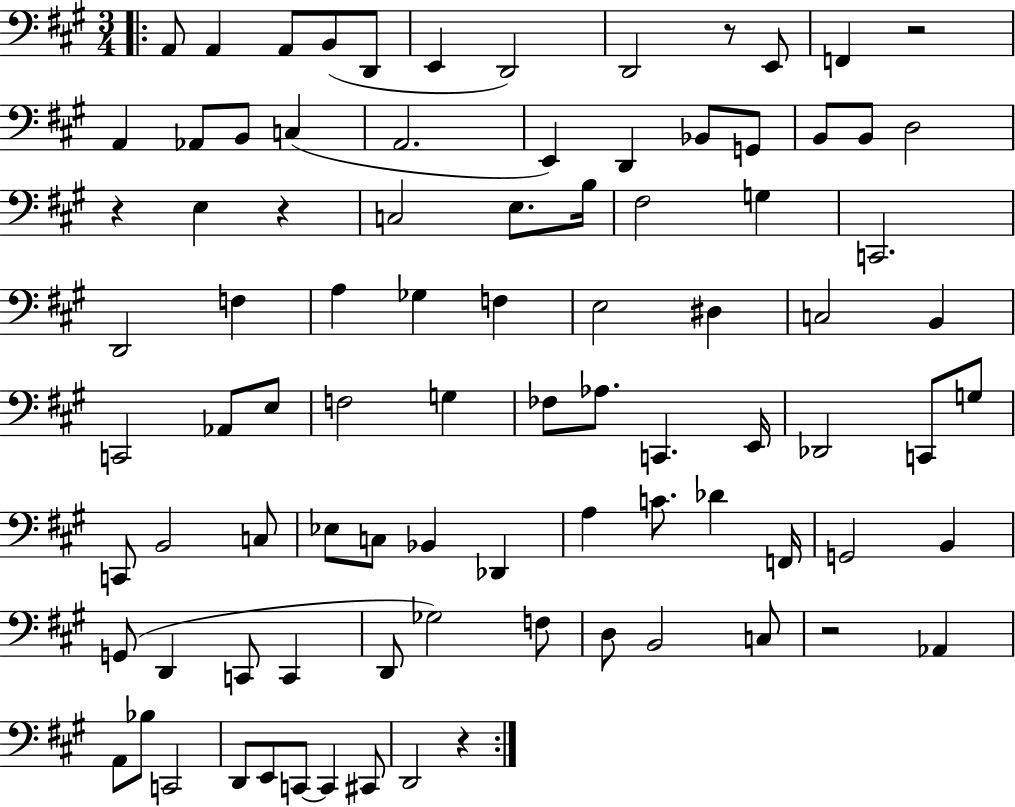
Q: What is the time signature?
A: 3/4